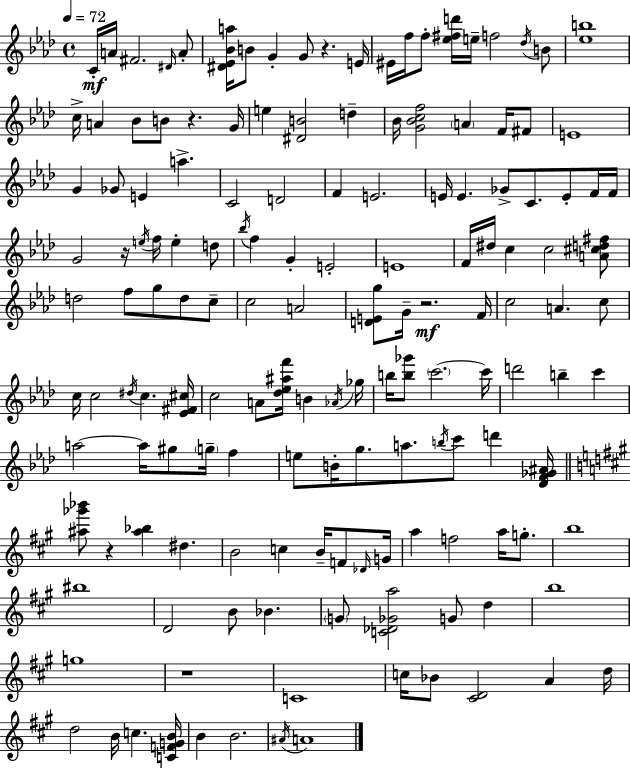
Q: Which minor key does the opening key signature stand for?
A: F minor